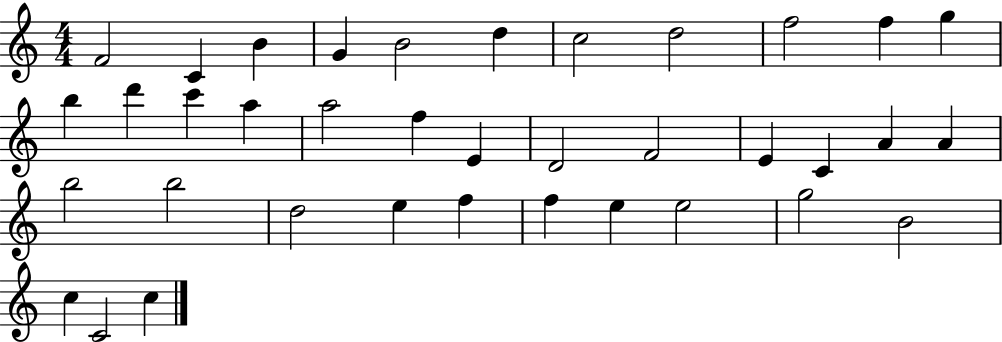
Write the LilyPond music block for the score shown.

{
  \clef treble
  \numericTimeSignature
  \time 4/4
  \key c \major
  f'2 c'4 b'4 | g'4 b'2 d''4 | c''2 d''2 | f''2 f''4 g''4 | \break b''4 d'''4 c'''4 a''4 | a''2 f''4 e'4 | d'2 f'2 | e'4 c'4 a'4 a'4 | \break b''2 b''2 | d''2 e''4 f''4 | f''4 e''4 e''2 | g''2 b'2 | \break c''4 c'2 c''4 | \bar "|."
}